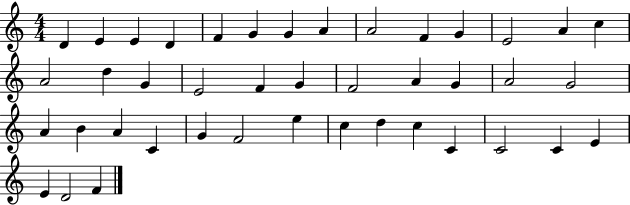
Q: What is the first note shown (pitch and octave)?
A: D4